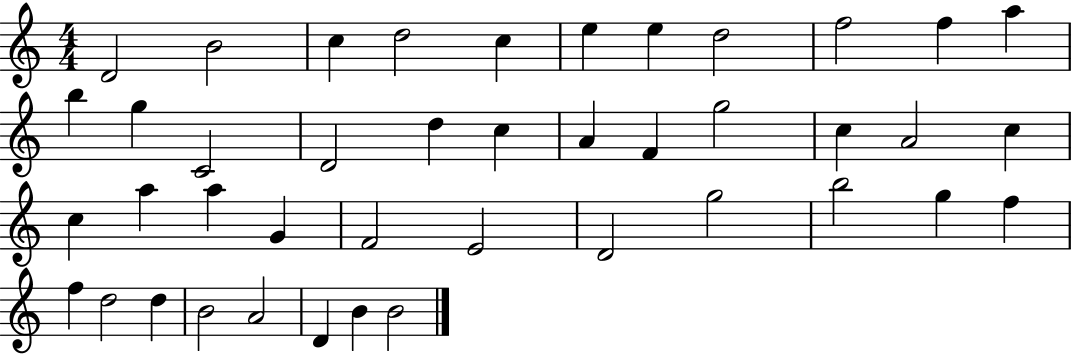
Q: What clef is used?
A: treble